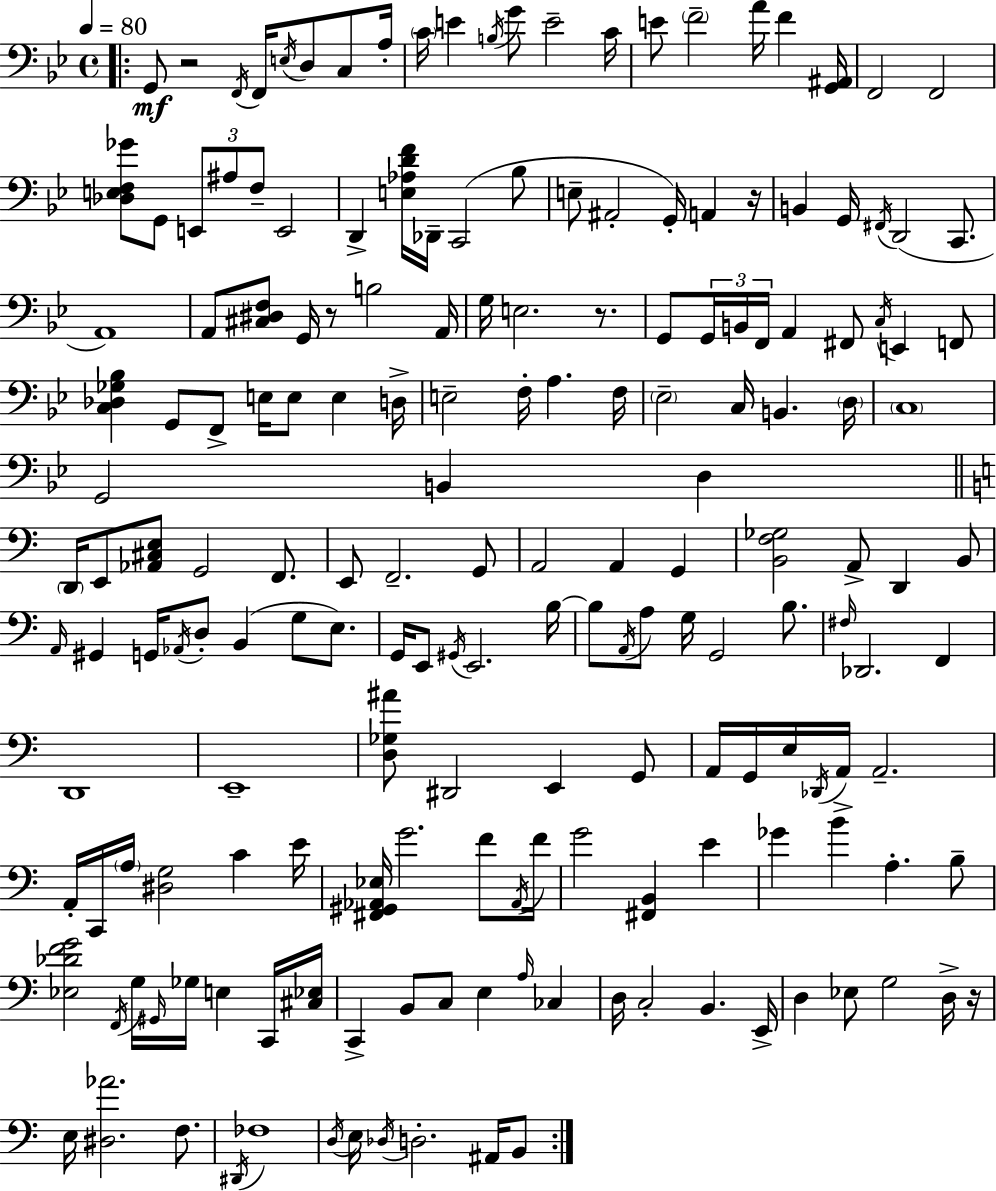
X:1
T:
M:C
L:1/8
Q:1/4=80
K:Gm clef=bass
|: !mf!G,, z4 {/F,,/2} F,,/2 {/=E,/2} D, C, .A,/2 | C/2 =E2 {/=B,/2} G !tenuto!=E4 C/2 | =E !tenuto!F4 A/2 F2 [G,,^A,,]/2 | F,,4 F,,4 |
[_D,=E,F,_G] =G,, (3=E,, ^A, !tenuto!F, =E,,4 | !accent!D,,2 [=E,_A,DF]/2 !tenuto!_D,,/2 (C,,4 B, | !tenuto!=E, .^A,,4 .G,,/2) =A,,2 z/2 | =B,,2 G,,/2 {/^F,,/2} (D,,4 C,,3/2 |
A,,8) | A,, [^C,^D,F,] G,,/2 z =B,4 A,,/2 | G,/2 =E,6 z3/2 | G,, (3G,,/2 =B,,/2 F,,/2 A,,2 ^F,, {/C,/2} =E,,2 =F,, |
[C,_D,_G,B,]2 =G,, !accent!F,, =E,/2 =E, =E,2 !accent!=D,/2 | !tenuto!=E,4 .F,/2 A,3 F,/2 | !tenuto!E,4 C,/2 =B,,3 D,/2 | C,8 |
G,,4 =B,,2 D,2 ||
K:Am clef=bass
D,,/2 E,, [_A,,^C,E,] G,,4 F,,3/2 | E,, !tenuto!F,,6 G,, | A,,4 A,,2 G,,2 | [B,,F,_G,]4 !accent!A,, D,,2 B,, |
{A,,/2} ^G,,2 =G,,/2 {/_A,,/2} .D, (B,,2 =G, E,3/2) | G,,/2 E,, {/^G,,/2} E,,6 B,/2- | B, {/A,,/2} A, G,/2 G,,4 B,3/2 | {^F,/2} _D,,6 =F,,2 |
D,,8 | !tenuto!E,,8 | [D,_G,^A] ^D,,4 E,,2 =G,, | A,,/2 G,,/2 E,/2 {/_D,,/2} !accent!A,,/2 !tenuto!A,,6 |
.A,,/2 C,,/2 A,/2 [^D,G,]4 C2 E/2 | [^F,,^G,,_A,,_E,]/2 =G6 =F {/_A,,/2} =F/2 | G4 [^F,,B,,]2 E2 | _G2 B2 .A,3 !tenuto!B, |
[_E,_DFG]4 {/F,,/2} G,/2 {^G,,/2} _G,/2 =E,2 C,,/2 [^C,_E,]/2 | !accent!C,,2 B,, C, E,2 {A,/2} _C,2 | D,/2 .C,4 B,,3 !accent!E,,/2 | D,2 _E, G,4 !accent!D,/2 z/2 |
E,/2 [^D,_A]6 F,3/2 | {/^D,,/2} _F,8 | {/D,/2} E,/2 {/_D,/2} .=D,6 ^A,,/2 B,, :|